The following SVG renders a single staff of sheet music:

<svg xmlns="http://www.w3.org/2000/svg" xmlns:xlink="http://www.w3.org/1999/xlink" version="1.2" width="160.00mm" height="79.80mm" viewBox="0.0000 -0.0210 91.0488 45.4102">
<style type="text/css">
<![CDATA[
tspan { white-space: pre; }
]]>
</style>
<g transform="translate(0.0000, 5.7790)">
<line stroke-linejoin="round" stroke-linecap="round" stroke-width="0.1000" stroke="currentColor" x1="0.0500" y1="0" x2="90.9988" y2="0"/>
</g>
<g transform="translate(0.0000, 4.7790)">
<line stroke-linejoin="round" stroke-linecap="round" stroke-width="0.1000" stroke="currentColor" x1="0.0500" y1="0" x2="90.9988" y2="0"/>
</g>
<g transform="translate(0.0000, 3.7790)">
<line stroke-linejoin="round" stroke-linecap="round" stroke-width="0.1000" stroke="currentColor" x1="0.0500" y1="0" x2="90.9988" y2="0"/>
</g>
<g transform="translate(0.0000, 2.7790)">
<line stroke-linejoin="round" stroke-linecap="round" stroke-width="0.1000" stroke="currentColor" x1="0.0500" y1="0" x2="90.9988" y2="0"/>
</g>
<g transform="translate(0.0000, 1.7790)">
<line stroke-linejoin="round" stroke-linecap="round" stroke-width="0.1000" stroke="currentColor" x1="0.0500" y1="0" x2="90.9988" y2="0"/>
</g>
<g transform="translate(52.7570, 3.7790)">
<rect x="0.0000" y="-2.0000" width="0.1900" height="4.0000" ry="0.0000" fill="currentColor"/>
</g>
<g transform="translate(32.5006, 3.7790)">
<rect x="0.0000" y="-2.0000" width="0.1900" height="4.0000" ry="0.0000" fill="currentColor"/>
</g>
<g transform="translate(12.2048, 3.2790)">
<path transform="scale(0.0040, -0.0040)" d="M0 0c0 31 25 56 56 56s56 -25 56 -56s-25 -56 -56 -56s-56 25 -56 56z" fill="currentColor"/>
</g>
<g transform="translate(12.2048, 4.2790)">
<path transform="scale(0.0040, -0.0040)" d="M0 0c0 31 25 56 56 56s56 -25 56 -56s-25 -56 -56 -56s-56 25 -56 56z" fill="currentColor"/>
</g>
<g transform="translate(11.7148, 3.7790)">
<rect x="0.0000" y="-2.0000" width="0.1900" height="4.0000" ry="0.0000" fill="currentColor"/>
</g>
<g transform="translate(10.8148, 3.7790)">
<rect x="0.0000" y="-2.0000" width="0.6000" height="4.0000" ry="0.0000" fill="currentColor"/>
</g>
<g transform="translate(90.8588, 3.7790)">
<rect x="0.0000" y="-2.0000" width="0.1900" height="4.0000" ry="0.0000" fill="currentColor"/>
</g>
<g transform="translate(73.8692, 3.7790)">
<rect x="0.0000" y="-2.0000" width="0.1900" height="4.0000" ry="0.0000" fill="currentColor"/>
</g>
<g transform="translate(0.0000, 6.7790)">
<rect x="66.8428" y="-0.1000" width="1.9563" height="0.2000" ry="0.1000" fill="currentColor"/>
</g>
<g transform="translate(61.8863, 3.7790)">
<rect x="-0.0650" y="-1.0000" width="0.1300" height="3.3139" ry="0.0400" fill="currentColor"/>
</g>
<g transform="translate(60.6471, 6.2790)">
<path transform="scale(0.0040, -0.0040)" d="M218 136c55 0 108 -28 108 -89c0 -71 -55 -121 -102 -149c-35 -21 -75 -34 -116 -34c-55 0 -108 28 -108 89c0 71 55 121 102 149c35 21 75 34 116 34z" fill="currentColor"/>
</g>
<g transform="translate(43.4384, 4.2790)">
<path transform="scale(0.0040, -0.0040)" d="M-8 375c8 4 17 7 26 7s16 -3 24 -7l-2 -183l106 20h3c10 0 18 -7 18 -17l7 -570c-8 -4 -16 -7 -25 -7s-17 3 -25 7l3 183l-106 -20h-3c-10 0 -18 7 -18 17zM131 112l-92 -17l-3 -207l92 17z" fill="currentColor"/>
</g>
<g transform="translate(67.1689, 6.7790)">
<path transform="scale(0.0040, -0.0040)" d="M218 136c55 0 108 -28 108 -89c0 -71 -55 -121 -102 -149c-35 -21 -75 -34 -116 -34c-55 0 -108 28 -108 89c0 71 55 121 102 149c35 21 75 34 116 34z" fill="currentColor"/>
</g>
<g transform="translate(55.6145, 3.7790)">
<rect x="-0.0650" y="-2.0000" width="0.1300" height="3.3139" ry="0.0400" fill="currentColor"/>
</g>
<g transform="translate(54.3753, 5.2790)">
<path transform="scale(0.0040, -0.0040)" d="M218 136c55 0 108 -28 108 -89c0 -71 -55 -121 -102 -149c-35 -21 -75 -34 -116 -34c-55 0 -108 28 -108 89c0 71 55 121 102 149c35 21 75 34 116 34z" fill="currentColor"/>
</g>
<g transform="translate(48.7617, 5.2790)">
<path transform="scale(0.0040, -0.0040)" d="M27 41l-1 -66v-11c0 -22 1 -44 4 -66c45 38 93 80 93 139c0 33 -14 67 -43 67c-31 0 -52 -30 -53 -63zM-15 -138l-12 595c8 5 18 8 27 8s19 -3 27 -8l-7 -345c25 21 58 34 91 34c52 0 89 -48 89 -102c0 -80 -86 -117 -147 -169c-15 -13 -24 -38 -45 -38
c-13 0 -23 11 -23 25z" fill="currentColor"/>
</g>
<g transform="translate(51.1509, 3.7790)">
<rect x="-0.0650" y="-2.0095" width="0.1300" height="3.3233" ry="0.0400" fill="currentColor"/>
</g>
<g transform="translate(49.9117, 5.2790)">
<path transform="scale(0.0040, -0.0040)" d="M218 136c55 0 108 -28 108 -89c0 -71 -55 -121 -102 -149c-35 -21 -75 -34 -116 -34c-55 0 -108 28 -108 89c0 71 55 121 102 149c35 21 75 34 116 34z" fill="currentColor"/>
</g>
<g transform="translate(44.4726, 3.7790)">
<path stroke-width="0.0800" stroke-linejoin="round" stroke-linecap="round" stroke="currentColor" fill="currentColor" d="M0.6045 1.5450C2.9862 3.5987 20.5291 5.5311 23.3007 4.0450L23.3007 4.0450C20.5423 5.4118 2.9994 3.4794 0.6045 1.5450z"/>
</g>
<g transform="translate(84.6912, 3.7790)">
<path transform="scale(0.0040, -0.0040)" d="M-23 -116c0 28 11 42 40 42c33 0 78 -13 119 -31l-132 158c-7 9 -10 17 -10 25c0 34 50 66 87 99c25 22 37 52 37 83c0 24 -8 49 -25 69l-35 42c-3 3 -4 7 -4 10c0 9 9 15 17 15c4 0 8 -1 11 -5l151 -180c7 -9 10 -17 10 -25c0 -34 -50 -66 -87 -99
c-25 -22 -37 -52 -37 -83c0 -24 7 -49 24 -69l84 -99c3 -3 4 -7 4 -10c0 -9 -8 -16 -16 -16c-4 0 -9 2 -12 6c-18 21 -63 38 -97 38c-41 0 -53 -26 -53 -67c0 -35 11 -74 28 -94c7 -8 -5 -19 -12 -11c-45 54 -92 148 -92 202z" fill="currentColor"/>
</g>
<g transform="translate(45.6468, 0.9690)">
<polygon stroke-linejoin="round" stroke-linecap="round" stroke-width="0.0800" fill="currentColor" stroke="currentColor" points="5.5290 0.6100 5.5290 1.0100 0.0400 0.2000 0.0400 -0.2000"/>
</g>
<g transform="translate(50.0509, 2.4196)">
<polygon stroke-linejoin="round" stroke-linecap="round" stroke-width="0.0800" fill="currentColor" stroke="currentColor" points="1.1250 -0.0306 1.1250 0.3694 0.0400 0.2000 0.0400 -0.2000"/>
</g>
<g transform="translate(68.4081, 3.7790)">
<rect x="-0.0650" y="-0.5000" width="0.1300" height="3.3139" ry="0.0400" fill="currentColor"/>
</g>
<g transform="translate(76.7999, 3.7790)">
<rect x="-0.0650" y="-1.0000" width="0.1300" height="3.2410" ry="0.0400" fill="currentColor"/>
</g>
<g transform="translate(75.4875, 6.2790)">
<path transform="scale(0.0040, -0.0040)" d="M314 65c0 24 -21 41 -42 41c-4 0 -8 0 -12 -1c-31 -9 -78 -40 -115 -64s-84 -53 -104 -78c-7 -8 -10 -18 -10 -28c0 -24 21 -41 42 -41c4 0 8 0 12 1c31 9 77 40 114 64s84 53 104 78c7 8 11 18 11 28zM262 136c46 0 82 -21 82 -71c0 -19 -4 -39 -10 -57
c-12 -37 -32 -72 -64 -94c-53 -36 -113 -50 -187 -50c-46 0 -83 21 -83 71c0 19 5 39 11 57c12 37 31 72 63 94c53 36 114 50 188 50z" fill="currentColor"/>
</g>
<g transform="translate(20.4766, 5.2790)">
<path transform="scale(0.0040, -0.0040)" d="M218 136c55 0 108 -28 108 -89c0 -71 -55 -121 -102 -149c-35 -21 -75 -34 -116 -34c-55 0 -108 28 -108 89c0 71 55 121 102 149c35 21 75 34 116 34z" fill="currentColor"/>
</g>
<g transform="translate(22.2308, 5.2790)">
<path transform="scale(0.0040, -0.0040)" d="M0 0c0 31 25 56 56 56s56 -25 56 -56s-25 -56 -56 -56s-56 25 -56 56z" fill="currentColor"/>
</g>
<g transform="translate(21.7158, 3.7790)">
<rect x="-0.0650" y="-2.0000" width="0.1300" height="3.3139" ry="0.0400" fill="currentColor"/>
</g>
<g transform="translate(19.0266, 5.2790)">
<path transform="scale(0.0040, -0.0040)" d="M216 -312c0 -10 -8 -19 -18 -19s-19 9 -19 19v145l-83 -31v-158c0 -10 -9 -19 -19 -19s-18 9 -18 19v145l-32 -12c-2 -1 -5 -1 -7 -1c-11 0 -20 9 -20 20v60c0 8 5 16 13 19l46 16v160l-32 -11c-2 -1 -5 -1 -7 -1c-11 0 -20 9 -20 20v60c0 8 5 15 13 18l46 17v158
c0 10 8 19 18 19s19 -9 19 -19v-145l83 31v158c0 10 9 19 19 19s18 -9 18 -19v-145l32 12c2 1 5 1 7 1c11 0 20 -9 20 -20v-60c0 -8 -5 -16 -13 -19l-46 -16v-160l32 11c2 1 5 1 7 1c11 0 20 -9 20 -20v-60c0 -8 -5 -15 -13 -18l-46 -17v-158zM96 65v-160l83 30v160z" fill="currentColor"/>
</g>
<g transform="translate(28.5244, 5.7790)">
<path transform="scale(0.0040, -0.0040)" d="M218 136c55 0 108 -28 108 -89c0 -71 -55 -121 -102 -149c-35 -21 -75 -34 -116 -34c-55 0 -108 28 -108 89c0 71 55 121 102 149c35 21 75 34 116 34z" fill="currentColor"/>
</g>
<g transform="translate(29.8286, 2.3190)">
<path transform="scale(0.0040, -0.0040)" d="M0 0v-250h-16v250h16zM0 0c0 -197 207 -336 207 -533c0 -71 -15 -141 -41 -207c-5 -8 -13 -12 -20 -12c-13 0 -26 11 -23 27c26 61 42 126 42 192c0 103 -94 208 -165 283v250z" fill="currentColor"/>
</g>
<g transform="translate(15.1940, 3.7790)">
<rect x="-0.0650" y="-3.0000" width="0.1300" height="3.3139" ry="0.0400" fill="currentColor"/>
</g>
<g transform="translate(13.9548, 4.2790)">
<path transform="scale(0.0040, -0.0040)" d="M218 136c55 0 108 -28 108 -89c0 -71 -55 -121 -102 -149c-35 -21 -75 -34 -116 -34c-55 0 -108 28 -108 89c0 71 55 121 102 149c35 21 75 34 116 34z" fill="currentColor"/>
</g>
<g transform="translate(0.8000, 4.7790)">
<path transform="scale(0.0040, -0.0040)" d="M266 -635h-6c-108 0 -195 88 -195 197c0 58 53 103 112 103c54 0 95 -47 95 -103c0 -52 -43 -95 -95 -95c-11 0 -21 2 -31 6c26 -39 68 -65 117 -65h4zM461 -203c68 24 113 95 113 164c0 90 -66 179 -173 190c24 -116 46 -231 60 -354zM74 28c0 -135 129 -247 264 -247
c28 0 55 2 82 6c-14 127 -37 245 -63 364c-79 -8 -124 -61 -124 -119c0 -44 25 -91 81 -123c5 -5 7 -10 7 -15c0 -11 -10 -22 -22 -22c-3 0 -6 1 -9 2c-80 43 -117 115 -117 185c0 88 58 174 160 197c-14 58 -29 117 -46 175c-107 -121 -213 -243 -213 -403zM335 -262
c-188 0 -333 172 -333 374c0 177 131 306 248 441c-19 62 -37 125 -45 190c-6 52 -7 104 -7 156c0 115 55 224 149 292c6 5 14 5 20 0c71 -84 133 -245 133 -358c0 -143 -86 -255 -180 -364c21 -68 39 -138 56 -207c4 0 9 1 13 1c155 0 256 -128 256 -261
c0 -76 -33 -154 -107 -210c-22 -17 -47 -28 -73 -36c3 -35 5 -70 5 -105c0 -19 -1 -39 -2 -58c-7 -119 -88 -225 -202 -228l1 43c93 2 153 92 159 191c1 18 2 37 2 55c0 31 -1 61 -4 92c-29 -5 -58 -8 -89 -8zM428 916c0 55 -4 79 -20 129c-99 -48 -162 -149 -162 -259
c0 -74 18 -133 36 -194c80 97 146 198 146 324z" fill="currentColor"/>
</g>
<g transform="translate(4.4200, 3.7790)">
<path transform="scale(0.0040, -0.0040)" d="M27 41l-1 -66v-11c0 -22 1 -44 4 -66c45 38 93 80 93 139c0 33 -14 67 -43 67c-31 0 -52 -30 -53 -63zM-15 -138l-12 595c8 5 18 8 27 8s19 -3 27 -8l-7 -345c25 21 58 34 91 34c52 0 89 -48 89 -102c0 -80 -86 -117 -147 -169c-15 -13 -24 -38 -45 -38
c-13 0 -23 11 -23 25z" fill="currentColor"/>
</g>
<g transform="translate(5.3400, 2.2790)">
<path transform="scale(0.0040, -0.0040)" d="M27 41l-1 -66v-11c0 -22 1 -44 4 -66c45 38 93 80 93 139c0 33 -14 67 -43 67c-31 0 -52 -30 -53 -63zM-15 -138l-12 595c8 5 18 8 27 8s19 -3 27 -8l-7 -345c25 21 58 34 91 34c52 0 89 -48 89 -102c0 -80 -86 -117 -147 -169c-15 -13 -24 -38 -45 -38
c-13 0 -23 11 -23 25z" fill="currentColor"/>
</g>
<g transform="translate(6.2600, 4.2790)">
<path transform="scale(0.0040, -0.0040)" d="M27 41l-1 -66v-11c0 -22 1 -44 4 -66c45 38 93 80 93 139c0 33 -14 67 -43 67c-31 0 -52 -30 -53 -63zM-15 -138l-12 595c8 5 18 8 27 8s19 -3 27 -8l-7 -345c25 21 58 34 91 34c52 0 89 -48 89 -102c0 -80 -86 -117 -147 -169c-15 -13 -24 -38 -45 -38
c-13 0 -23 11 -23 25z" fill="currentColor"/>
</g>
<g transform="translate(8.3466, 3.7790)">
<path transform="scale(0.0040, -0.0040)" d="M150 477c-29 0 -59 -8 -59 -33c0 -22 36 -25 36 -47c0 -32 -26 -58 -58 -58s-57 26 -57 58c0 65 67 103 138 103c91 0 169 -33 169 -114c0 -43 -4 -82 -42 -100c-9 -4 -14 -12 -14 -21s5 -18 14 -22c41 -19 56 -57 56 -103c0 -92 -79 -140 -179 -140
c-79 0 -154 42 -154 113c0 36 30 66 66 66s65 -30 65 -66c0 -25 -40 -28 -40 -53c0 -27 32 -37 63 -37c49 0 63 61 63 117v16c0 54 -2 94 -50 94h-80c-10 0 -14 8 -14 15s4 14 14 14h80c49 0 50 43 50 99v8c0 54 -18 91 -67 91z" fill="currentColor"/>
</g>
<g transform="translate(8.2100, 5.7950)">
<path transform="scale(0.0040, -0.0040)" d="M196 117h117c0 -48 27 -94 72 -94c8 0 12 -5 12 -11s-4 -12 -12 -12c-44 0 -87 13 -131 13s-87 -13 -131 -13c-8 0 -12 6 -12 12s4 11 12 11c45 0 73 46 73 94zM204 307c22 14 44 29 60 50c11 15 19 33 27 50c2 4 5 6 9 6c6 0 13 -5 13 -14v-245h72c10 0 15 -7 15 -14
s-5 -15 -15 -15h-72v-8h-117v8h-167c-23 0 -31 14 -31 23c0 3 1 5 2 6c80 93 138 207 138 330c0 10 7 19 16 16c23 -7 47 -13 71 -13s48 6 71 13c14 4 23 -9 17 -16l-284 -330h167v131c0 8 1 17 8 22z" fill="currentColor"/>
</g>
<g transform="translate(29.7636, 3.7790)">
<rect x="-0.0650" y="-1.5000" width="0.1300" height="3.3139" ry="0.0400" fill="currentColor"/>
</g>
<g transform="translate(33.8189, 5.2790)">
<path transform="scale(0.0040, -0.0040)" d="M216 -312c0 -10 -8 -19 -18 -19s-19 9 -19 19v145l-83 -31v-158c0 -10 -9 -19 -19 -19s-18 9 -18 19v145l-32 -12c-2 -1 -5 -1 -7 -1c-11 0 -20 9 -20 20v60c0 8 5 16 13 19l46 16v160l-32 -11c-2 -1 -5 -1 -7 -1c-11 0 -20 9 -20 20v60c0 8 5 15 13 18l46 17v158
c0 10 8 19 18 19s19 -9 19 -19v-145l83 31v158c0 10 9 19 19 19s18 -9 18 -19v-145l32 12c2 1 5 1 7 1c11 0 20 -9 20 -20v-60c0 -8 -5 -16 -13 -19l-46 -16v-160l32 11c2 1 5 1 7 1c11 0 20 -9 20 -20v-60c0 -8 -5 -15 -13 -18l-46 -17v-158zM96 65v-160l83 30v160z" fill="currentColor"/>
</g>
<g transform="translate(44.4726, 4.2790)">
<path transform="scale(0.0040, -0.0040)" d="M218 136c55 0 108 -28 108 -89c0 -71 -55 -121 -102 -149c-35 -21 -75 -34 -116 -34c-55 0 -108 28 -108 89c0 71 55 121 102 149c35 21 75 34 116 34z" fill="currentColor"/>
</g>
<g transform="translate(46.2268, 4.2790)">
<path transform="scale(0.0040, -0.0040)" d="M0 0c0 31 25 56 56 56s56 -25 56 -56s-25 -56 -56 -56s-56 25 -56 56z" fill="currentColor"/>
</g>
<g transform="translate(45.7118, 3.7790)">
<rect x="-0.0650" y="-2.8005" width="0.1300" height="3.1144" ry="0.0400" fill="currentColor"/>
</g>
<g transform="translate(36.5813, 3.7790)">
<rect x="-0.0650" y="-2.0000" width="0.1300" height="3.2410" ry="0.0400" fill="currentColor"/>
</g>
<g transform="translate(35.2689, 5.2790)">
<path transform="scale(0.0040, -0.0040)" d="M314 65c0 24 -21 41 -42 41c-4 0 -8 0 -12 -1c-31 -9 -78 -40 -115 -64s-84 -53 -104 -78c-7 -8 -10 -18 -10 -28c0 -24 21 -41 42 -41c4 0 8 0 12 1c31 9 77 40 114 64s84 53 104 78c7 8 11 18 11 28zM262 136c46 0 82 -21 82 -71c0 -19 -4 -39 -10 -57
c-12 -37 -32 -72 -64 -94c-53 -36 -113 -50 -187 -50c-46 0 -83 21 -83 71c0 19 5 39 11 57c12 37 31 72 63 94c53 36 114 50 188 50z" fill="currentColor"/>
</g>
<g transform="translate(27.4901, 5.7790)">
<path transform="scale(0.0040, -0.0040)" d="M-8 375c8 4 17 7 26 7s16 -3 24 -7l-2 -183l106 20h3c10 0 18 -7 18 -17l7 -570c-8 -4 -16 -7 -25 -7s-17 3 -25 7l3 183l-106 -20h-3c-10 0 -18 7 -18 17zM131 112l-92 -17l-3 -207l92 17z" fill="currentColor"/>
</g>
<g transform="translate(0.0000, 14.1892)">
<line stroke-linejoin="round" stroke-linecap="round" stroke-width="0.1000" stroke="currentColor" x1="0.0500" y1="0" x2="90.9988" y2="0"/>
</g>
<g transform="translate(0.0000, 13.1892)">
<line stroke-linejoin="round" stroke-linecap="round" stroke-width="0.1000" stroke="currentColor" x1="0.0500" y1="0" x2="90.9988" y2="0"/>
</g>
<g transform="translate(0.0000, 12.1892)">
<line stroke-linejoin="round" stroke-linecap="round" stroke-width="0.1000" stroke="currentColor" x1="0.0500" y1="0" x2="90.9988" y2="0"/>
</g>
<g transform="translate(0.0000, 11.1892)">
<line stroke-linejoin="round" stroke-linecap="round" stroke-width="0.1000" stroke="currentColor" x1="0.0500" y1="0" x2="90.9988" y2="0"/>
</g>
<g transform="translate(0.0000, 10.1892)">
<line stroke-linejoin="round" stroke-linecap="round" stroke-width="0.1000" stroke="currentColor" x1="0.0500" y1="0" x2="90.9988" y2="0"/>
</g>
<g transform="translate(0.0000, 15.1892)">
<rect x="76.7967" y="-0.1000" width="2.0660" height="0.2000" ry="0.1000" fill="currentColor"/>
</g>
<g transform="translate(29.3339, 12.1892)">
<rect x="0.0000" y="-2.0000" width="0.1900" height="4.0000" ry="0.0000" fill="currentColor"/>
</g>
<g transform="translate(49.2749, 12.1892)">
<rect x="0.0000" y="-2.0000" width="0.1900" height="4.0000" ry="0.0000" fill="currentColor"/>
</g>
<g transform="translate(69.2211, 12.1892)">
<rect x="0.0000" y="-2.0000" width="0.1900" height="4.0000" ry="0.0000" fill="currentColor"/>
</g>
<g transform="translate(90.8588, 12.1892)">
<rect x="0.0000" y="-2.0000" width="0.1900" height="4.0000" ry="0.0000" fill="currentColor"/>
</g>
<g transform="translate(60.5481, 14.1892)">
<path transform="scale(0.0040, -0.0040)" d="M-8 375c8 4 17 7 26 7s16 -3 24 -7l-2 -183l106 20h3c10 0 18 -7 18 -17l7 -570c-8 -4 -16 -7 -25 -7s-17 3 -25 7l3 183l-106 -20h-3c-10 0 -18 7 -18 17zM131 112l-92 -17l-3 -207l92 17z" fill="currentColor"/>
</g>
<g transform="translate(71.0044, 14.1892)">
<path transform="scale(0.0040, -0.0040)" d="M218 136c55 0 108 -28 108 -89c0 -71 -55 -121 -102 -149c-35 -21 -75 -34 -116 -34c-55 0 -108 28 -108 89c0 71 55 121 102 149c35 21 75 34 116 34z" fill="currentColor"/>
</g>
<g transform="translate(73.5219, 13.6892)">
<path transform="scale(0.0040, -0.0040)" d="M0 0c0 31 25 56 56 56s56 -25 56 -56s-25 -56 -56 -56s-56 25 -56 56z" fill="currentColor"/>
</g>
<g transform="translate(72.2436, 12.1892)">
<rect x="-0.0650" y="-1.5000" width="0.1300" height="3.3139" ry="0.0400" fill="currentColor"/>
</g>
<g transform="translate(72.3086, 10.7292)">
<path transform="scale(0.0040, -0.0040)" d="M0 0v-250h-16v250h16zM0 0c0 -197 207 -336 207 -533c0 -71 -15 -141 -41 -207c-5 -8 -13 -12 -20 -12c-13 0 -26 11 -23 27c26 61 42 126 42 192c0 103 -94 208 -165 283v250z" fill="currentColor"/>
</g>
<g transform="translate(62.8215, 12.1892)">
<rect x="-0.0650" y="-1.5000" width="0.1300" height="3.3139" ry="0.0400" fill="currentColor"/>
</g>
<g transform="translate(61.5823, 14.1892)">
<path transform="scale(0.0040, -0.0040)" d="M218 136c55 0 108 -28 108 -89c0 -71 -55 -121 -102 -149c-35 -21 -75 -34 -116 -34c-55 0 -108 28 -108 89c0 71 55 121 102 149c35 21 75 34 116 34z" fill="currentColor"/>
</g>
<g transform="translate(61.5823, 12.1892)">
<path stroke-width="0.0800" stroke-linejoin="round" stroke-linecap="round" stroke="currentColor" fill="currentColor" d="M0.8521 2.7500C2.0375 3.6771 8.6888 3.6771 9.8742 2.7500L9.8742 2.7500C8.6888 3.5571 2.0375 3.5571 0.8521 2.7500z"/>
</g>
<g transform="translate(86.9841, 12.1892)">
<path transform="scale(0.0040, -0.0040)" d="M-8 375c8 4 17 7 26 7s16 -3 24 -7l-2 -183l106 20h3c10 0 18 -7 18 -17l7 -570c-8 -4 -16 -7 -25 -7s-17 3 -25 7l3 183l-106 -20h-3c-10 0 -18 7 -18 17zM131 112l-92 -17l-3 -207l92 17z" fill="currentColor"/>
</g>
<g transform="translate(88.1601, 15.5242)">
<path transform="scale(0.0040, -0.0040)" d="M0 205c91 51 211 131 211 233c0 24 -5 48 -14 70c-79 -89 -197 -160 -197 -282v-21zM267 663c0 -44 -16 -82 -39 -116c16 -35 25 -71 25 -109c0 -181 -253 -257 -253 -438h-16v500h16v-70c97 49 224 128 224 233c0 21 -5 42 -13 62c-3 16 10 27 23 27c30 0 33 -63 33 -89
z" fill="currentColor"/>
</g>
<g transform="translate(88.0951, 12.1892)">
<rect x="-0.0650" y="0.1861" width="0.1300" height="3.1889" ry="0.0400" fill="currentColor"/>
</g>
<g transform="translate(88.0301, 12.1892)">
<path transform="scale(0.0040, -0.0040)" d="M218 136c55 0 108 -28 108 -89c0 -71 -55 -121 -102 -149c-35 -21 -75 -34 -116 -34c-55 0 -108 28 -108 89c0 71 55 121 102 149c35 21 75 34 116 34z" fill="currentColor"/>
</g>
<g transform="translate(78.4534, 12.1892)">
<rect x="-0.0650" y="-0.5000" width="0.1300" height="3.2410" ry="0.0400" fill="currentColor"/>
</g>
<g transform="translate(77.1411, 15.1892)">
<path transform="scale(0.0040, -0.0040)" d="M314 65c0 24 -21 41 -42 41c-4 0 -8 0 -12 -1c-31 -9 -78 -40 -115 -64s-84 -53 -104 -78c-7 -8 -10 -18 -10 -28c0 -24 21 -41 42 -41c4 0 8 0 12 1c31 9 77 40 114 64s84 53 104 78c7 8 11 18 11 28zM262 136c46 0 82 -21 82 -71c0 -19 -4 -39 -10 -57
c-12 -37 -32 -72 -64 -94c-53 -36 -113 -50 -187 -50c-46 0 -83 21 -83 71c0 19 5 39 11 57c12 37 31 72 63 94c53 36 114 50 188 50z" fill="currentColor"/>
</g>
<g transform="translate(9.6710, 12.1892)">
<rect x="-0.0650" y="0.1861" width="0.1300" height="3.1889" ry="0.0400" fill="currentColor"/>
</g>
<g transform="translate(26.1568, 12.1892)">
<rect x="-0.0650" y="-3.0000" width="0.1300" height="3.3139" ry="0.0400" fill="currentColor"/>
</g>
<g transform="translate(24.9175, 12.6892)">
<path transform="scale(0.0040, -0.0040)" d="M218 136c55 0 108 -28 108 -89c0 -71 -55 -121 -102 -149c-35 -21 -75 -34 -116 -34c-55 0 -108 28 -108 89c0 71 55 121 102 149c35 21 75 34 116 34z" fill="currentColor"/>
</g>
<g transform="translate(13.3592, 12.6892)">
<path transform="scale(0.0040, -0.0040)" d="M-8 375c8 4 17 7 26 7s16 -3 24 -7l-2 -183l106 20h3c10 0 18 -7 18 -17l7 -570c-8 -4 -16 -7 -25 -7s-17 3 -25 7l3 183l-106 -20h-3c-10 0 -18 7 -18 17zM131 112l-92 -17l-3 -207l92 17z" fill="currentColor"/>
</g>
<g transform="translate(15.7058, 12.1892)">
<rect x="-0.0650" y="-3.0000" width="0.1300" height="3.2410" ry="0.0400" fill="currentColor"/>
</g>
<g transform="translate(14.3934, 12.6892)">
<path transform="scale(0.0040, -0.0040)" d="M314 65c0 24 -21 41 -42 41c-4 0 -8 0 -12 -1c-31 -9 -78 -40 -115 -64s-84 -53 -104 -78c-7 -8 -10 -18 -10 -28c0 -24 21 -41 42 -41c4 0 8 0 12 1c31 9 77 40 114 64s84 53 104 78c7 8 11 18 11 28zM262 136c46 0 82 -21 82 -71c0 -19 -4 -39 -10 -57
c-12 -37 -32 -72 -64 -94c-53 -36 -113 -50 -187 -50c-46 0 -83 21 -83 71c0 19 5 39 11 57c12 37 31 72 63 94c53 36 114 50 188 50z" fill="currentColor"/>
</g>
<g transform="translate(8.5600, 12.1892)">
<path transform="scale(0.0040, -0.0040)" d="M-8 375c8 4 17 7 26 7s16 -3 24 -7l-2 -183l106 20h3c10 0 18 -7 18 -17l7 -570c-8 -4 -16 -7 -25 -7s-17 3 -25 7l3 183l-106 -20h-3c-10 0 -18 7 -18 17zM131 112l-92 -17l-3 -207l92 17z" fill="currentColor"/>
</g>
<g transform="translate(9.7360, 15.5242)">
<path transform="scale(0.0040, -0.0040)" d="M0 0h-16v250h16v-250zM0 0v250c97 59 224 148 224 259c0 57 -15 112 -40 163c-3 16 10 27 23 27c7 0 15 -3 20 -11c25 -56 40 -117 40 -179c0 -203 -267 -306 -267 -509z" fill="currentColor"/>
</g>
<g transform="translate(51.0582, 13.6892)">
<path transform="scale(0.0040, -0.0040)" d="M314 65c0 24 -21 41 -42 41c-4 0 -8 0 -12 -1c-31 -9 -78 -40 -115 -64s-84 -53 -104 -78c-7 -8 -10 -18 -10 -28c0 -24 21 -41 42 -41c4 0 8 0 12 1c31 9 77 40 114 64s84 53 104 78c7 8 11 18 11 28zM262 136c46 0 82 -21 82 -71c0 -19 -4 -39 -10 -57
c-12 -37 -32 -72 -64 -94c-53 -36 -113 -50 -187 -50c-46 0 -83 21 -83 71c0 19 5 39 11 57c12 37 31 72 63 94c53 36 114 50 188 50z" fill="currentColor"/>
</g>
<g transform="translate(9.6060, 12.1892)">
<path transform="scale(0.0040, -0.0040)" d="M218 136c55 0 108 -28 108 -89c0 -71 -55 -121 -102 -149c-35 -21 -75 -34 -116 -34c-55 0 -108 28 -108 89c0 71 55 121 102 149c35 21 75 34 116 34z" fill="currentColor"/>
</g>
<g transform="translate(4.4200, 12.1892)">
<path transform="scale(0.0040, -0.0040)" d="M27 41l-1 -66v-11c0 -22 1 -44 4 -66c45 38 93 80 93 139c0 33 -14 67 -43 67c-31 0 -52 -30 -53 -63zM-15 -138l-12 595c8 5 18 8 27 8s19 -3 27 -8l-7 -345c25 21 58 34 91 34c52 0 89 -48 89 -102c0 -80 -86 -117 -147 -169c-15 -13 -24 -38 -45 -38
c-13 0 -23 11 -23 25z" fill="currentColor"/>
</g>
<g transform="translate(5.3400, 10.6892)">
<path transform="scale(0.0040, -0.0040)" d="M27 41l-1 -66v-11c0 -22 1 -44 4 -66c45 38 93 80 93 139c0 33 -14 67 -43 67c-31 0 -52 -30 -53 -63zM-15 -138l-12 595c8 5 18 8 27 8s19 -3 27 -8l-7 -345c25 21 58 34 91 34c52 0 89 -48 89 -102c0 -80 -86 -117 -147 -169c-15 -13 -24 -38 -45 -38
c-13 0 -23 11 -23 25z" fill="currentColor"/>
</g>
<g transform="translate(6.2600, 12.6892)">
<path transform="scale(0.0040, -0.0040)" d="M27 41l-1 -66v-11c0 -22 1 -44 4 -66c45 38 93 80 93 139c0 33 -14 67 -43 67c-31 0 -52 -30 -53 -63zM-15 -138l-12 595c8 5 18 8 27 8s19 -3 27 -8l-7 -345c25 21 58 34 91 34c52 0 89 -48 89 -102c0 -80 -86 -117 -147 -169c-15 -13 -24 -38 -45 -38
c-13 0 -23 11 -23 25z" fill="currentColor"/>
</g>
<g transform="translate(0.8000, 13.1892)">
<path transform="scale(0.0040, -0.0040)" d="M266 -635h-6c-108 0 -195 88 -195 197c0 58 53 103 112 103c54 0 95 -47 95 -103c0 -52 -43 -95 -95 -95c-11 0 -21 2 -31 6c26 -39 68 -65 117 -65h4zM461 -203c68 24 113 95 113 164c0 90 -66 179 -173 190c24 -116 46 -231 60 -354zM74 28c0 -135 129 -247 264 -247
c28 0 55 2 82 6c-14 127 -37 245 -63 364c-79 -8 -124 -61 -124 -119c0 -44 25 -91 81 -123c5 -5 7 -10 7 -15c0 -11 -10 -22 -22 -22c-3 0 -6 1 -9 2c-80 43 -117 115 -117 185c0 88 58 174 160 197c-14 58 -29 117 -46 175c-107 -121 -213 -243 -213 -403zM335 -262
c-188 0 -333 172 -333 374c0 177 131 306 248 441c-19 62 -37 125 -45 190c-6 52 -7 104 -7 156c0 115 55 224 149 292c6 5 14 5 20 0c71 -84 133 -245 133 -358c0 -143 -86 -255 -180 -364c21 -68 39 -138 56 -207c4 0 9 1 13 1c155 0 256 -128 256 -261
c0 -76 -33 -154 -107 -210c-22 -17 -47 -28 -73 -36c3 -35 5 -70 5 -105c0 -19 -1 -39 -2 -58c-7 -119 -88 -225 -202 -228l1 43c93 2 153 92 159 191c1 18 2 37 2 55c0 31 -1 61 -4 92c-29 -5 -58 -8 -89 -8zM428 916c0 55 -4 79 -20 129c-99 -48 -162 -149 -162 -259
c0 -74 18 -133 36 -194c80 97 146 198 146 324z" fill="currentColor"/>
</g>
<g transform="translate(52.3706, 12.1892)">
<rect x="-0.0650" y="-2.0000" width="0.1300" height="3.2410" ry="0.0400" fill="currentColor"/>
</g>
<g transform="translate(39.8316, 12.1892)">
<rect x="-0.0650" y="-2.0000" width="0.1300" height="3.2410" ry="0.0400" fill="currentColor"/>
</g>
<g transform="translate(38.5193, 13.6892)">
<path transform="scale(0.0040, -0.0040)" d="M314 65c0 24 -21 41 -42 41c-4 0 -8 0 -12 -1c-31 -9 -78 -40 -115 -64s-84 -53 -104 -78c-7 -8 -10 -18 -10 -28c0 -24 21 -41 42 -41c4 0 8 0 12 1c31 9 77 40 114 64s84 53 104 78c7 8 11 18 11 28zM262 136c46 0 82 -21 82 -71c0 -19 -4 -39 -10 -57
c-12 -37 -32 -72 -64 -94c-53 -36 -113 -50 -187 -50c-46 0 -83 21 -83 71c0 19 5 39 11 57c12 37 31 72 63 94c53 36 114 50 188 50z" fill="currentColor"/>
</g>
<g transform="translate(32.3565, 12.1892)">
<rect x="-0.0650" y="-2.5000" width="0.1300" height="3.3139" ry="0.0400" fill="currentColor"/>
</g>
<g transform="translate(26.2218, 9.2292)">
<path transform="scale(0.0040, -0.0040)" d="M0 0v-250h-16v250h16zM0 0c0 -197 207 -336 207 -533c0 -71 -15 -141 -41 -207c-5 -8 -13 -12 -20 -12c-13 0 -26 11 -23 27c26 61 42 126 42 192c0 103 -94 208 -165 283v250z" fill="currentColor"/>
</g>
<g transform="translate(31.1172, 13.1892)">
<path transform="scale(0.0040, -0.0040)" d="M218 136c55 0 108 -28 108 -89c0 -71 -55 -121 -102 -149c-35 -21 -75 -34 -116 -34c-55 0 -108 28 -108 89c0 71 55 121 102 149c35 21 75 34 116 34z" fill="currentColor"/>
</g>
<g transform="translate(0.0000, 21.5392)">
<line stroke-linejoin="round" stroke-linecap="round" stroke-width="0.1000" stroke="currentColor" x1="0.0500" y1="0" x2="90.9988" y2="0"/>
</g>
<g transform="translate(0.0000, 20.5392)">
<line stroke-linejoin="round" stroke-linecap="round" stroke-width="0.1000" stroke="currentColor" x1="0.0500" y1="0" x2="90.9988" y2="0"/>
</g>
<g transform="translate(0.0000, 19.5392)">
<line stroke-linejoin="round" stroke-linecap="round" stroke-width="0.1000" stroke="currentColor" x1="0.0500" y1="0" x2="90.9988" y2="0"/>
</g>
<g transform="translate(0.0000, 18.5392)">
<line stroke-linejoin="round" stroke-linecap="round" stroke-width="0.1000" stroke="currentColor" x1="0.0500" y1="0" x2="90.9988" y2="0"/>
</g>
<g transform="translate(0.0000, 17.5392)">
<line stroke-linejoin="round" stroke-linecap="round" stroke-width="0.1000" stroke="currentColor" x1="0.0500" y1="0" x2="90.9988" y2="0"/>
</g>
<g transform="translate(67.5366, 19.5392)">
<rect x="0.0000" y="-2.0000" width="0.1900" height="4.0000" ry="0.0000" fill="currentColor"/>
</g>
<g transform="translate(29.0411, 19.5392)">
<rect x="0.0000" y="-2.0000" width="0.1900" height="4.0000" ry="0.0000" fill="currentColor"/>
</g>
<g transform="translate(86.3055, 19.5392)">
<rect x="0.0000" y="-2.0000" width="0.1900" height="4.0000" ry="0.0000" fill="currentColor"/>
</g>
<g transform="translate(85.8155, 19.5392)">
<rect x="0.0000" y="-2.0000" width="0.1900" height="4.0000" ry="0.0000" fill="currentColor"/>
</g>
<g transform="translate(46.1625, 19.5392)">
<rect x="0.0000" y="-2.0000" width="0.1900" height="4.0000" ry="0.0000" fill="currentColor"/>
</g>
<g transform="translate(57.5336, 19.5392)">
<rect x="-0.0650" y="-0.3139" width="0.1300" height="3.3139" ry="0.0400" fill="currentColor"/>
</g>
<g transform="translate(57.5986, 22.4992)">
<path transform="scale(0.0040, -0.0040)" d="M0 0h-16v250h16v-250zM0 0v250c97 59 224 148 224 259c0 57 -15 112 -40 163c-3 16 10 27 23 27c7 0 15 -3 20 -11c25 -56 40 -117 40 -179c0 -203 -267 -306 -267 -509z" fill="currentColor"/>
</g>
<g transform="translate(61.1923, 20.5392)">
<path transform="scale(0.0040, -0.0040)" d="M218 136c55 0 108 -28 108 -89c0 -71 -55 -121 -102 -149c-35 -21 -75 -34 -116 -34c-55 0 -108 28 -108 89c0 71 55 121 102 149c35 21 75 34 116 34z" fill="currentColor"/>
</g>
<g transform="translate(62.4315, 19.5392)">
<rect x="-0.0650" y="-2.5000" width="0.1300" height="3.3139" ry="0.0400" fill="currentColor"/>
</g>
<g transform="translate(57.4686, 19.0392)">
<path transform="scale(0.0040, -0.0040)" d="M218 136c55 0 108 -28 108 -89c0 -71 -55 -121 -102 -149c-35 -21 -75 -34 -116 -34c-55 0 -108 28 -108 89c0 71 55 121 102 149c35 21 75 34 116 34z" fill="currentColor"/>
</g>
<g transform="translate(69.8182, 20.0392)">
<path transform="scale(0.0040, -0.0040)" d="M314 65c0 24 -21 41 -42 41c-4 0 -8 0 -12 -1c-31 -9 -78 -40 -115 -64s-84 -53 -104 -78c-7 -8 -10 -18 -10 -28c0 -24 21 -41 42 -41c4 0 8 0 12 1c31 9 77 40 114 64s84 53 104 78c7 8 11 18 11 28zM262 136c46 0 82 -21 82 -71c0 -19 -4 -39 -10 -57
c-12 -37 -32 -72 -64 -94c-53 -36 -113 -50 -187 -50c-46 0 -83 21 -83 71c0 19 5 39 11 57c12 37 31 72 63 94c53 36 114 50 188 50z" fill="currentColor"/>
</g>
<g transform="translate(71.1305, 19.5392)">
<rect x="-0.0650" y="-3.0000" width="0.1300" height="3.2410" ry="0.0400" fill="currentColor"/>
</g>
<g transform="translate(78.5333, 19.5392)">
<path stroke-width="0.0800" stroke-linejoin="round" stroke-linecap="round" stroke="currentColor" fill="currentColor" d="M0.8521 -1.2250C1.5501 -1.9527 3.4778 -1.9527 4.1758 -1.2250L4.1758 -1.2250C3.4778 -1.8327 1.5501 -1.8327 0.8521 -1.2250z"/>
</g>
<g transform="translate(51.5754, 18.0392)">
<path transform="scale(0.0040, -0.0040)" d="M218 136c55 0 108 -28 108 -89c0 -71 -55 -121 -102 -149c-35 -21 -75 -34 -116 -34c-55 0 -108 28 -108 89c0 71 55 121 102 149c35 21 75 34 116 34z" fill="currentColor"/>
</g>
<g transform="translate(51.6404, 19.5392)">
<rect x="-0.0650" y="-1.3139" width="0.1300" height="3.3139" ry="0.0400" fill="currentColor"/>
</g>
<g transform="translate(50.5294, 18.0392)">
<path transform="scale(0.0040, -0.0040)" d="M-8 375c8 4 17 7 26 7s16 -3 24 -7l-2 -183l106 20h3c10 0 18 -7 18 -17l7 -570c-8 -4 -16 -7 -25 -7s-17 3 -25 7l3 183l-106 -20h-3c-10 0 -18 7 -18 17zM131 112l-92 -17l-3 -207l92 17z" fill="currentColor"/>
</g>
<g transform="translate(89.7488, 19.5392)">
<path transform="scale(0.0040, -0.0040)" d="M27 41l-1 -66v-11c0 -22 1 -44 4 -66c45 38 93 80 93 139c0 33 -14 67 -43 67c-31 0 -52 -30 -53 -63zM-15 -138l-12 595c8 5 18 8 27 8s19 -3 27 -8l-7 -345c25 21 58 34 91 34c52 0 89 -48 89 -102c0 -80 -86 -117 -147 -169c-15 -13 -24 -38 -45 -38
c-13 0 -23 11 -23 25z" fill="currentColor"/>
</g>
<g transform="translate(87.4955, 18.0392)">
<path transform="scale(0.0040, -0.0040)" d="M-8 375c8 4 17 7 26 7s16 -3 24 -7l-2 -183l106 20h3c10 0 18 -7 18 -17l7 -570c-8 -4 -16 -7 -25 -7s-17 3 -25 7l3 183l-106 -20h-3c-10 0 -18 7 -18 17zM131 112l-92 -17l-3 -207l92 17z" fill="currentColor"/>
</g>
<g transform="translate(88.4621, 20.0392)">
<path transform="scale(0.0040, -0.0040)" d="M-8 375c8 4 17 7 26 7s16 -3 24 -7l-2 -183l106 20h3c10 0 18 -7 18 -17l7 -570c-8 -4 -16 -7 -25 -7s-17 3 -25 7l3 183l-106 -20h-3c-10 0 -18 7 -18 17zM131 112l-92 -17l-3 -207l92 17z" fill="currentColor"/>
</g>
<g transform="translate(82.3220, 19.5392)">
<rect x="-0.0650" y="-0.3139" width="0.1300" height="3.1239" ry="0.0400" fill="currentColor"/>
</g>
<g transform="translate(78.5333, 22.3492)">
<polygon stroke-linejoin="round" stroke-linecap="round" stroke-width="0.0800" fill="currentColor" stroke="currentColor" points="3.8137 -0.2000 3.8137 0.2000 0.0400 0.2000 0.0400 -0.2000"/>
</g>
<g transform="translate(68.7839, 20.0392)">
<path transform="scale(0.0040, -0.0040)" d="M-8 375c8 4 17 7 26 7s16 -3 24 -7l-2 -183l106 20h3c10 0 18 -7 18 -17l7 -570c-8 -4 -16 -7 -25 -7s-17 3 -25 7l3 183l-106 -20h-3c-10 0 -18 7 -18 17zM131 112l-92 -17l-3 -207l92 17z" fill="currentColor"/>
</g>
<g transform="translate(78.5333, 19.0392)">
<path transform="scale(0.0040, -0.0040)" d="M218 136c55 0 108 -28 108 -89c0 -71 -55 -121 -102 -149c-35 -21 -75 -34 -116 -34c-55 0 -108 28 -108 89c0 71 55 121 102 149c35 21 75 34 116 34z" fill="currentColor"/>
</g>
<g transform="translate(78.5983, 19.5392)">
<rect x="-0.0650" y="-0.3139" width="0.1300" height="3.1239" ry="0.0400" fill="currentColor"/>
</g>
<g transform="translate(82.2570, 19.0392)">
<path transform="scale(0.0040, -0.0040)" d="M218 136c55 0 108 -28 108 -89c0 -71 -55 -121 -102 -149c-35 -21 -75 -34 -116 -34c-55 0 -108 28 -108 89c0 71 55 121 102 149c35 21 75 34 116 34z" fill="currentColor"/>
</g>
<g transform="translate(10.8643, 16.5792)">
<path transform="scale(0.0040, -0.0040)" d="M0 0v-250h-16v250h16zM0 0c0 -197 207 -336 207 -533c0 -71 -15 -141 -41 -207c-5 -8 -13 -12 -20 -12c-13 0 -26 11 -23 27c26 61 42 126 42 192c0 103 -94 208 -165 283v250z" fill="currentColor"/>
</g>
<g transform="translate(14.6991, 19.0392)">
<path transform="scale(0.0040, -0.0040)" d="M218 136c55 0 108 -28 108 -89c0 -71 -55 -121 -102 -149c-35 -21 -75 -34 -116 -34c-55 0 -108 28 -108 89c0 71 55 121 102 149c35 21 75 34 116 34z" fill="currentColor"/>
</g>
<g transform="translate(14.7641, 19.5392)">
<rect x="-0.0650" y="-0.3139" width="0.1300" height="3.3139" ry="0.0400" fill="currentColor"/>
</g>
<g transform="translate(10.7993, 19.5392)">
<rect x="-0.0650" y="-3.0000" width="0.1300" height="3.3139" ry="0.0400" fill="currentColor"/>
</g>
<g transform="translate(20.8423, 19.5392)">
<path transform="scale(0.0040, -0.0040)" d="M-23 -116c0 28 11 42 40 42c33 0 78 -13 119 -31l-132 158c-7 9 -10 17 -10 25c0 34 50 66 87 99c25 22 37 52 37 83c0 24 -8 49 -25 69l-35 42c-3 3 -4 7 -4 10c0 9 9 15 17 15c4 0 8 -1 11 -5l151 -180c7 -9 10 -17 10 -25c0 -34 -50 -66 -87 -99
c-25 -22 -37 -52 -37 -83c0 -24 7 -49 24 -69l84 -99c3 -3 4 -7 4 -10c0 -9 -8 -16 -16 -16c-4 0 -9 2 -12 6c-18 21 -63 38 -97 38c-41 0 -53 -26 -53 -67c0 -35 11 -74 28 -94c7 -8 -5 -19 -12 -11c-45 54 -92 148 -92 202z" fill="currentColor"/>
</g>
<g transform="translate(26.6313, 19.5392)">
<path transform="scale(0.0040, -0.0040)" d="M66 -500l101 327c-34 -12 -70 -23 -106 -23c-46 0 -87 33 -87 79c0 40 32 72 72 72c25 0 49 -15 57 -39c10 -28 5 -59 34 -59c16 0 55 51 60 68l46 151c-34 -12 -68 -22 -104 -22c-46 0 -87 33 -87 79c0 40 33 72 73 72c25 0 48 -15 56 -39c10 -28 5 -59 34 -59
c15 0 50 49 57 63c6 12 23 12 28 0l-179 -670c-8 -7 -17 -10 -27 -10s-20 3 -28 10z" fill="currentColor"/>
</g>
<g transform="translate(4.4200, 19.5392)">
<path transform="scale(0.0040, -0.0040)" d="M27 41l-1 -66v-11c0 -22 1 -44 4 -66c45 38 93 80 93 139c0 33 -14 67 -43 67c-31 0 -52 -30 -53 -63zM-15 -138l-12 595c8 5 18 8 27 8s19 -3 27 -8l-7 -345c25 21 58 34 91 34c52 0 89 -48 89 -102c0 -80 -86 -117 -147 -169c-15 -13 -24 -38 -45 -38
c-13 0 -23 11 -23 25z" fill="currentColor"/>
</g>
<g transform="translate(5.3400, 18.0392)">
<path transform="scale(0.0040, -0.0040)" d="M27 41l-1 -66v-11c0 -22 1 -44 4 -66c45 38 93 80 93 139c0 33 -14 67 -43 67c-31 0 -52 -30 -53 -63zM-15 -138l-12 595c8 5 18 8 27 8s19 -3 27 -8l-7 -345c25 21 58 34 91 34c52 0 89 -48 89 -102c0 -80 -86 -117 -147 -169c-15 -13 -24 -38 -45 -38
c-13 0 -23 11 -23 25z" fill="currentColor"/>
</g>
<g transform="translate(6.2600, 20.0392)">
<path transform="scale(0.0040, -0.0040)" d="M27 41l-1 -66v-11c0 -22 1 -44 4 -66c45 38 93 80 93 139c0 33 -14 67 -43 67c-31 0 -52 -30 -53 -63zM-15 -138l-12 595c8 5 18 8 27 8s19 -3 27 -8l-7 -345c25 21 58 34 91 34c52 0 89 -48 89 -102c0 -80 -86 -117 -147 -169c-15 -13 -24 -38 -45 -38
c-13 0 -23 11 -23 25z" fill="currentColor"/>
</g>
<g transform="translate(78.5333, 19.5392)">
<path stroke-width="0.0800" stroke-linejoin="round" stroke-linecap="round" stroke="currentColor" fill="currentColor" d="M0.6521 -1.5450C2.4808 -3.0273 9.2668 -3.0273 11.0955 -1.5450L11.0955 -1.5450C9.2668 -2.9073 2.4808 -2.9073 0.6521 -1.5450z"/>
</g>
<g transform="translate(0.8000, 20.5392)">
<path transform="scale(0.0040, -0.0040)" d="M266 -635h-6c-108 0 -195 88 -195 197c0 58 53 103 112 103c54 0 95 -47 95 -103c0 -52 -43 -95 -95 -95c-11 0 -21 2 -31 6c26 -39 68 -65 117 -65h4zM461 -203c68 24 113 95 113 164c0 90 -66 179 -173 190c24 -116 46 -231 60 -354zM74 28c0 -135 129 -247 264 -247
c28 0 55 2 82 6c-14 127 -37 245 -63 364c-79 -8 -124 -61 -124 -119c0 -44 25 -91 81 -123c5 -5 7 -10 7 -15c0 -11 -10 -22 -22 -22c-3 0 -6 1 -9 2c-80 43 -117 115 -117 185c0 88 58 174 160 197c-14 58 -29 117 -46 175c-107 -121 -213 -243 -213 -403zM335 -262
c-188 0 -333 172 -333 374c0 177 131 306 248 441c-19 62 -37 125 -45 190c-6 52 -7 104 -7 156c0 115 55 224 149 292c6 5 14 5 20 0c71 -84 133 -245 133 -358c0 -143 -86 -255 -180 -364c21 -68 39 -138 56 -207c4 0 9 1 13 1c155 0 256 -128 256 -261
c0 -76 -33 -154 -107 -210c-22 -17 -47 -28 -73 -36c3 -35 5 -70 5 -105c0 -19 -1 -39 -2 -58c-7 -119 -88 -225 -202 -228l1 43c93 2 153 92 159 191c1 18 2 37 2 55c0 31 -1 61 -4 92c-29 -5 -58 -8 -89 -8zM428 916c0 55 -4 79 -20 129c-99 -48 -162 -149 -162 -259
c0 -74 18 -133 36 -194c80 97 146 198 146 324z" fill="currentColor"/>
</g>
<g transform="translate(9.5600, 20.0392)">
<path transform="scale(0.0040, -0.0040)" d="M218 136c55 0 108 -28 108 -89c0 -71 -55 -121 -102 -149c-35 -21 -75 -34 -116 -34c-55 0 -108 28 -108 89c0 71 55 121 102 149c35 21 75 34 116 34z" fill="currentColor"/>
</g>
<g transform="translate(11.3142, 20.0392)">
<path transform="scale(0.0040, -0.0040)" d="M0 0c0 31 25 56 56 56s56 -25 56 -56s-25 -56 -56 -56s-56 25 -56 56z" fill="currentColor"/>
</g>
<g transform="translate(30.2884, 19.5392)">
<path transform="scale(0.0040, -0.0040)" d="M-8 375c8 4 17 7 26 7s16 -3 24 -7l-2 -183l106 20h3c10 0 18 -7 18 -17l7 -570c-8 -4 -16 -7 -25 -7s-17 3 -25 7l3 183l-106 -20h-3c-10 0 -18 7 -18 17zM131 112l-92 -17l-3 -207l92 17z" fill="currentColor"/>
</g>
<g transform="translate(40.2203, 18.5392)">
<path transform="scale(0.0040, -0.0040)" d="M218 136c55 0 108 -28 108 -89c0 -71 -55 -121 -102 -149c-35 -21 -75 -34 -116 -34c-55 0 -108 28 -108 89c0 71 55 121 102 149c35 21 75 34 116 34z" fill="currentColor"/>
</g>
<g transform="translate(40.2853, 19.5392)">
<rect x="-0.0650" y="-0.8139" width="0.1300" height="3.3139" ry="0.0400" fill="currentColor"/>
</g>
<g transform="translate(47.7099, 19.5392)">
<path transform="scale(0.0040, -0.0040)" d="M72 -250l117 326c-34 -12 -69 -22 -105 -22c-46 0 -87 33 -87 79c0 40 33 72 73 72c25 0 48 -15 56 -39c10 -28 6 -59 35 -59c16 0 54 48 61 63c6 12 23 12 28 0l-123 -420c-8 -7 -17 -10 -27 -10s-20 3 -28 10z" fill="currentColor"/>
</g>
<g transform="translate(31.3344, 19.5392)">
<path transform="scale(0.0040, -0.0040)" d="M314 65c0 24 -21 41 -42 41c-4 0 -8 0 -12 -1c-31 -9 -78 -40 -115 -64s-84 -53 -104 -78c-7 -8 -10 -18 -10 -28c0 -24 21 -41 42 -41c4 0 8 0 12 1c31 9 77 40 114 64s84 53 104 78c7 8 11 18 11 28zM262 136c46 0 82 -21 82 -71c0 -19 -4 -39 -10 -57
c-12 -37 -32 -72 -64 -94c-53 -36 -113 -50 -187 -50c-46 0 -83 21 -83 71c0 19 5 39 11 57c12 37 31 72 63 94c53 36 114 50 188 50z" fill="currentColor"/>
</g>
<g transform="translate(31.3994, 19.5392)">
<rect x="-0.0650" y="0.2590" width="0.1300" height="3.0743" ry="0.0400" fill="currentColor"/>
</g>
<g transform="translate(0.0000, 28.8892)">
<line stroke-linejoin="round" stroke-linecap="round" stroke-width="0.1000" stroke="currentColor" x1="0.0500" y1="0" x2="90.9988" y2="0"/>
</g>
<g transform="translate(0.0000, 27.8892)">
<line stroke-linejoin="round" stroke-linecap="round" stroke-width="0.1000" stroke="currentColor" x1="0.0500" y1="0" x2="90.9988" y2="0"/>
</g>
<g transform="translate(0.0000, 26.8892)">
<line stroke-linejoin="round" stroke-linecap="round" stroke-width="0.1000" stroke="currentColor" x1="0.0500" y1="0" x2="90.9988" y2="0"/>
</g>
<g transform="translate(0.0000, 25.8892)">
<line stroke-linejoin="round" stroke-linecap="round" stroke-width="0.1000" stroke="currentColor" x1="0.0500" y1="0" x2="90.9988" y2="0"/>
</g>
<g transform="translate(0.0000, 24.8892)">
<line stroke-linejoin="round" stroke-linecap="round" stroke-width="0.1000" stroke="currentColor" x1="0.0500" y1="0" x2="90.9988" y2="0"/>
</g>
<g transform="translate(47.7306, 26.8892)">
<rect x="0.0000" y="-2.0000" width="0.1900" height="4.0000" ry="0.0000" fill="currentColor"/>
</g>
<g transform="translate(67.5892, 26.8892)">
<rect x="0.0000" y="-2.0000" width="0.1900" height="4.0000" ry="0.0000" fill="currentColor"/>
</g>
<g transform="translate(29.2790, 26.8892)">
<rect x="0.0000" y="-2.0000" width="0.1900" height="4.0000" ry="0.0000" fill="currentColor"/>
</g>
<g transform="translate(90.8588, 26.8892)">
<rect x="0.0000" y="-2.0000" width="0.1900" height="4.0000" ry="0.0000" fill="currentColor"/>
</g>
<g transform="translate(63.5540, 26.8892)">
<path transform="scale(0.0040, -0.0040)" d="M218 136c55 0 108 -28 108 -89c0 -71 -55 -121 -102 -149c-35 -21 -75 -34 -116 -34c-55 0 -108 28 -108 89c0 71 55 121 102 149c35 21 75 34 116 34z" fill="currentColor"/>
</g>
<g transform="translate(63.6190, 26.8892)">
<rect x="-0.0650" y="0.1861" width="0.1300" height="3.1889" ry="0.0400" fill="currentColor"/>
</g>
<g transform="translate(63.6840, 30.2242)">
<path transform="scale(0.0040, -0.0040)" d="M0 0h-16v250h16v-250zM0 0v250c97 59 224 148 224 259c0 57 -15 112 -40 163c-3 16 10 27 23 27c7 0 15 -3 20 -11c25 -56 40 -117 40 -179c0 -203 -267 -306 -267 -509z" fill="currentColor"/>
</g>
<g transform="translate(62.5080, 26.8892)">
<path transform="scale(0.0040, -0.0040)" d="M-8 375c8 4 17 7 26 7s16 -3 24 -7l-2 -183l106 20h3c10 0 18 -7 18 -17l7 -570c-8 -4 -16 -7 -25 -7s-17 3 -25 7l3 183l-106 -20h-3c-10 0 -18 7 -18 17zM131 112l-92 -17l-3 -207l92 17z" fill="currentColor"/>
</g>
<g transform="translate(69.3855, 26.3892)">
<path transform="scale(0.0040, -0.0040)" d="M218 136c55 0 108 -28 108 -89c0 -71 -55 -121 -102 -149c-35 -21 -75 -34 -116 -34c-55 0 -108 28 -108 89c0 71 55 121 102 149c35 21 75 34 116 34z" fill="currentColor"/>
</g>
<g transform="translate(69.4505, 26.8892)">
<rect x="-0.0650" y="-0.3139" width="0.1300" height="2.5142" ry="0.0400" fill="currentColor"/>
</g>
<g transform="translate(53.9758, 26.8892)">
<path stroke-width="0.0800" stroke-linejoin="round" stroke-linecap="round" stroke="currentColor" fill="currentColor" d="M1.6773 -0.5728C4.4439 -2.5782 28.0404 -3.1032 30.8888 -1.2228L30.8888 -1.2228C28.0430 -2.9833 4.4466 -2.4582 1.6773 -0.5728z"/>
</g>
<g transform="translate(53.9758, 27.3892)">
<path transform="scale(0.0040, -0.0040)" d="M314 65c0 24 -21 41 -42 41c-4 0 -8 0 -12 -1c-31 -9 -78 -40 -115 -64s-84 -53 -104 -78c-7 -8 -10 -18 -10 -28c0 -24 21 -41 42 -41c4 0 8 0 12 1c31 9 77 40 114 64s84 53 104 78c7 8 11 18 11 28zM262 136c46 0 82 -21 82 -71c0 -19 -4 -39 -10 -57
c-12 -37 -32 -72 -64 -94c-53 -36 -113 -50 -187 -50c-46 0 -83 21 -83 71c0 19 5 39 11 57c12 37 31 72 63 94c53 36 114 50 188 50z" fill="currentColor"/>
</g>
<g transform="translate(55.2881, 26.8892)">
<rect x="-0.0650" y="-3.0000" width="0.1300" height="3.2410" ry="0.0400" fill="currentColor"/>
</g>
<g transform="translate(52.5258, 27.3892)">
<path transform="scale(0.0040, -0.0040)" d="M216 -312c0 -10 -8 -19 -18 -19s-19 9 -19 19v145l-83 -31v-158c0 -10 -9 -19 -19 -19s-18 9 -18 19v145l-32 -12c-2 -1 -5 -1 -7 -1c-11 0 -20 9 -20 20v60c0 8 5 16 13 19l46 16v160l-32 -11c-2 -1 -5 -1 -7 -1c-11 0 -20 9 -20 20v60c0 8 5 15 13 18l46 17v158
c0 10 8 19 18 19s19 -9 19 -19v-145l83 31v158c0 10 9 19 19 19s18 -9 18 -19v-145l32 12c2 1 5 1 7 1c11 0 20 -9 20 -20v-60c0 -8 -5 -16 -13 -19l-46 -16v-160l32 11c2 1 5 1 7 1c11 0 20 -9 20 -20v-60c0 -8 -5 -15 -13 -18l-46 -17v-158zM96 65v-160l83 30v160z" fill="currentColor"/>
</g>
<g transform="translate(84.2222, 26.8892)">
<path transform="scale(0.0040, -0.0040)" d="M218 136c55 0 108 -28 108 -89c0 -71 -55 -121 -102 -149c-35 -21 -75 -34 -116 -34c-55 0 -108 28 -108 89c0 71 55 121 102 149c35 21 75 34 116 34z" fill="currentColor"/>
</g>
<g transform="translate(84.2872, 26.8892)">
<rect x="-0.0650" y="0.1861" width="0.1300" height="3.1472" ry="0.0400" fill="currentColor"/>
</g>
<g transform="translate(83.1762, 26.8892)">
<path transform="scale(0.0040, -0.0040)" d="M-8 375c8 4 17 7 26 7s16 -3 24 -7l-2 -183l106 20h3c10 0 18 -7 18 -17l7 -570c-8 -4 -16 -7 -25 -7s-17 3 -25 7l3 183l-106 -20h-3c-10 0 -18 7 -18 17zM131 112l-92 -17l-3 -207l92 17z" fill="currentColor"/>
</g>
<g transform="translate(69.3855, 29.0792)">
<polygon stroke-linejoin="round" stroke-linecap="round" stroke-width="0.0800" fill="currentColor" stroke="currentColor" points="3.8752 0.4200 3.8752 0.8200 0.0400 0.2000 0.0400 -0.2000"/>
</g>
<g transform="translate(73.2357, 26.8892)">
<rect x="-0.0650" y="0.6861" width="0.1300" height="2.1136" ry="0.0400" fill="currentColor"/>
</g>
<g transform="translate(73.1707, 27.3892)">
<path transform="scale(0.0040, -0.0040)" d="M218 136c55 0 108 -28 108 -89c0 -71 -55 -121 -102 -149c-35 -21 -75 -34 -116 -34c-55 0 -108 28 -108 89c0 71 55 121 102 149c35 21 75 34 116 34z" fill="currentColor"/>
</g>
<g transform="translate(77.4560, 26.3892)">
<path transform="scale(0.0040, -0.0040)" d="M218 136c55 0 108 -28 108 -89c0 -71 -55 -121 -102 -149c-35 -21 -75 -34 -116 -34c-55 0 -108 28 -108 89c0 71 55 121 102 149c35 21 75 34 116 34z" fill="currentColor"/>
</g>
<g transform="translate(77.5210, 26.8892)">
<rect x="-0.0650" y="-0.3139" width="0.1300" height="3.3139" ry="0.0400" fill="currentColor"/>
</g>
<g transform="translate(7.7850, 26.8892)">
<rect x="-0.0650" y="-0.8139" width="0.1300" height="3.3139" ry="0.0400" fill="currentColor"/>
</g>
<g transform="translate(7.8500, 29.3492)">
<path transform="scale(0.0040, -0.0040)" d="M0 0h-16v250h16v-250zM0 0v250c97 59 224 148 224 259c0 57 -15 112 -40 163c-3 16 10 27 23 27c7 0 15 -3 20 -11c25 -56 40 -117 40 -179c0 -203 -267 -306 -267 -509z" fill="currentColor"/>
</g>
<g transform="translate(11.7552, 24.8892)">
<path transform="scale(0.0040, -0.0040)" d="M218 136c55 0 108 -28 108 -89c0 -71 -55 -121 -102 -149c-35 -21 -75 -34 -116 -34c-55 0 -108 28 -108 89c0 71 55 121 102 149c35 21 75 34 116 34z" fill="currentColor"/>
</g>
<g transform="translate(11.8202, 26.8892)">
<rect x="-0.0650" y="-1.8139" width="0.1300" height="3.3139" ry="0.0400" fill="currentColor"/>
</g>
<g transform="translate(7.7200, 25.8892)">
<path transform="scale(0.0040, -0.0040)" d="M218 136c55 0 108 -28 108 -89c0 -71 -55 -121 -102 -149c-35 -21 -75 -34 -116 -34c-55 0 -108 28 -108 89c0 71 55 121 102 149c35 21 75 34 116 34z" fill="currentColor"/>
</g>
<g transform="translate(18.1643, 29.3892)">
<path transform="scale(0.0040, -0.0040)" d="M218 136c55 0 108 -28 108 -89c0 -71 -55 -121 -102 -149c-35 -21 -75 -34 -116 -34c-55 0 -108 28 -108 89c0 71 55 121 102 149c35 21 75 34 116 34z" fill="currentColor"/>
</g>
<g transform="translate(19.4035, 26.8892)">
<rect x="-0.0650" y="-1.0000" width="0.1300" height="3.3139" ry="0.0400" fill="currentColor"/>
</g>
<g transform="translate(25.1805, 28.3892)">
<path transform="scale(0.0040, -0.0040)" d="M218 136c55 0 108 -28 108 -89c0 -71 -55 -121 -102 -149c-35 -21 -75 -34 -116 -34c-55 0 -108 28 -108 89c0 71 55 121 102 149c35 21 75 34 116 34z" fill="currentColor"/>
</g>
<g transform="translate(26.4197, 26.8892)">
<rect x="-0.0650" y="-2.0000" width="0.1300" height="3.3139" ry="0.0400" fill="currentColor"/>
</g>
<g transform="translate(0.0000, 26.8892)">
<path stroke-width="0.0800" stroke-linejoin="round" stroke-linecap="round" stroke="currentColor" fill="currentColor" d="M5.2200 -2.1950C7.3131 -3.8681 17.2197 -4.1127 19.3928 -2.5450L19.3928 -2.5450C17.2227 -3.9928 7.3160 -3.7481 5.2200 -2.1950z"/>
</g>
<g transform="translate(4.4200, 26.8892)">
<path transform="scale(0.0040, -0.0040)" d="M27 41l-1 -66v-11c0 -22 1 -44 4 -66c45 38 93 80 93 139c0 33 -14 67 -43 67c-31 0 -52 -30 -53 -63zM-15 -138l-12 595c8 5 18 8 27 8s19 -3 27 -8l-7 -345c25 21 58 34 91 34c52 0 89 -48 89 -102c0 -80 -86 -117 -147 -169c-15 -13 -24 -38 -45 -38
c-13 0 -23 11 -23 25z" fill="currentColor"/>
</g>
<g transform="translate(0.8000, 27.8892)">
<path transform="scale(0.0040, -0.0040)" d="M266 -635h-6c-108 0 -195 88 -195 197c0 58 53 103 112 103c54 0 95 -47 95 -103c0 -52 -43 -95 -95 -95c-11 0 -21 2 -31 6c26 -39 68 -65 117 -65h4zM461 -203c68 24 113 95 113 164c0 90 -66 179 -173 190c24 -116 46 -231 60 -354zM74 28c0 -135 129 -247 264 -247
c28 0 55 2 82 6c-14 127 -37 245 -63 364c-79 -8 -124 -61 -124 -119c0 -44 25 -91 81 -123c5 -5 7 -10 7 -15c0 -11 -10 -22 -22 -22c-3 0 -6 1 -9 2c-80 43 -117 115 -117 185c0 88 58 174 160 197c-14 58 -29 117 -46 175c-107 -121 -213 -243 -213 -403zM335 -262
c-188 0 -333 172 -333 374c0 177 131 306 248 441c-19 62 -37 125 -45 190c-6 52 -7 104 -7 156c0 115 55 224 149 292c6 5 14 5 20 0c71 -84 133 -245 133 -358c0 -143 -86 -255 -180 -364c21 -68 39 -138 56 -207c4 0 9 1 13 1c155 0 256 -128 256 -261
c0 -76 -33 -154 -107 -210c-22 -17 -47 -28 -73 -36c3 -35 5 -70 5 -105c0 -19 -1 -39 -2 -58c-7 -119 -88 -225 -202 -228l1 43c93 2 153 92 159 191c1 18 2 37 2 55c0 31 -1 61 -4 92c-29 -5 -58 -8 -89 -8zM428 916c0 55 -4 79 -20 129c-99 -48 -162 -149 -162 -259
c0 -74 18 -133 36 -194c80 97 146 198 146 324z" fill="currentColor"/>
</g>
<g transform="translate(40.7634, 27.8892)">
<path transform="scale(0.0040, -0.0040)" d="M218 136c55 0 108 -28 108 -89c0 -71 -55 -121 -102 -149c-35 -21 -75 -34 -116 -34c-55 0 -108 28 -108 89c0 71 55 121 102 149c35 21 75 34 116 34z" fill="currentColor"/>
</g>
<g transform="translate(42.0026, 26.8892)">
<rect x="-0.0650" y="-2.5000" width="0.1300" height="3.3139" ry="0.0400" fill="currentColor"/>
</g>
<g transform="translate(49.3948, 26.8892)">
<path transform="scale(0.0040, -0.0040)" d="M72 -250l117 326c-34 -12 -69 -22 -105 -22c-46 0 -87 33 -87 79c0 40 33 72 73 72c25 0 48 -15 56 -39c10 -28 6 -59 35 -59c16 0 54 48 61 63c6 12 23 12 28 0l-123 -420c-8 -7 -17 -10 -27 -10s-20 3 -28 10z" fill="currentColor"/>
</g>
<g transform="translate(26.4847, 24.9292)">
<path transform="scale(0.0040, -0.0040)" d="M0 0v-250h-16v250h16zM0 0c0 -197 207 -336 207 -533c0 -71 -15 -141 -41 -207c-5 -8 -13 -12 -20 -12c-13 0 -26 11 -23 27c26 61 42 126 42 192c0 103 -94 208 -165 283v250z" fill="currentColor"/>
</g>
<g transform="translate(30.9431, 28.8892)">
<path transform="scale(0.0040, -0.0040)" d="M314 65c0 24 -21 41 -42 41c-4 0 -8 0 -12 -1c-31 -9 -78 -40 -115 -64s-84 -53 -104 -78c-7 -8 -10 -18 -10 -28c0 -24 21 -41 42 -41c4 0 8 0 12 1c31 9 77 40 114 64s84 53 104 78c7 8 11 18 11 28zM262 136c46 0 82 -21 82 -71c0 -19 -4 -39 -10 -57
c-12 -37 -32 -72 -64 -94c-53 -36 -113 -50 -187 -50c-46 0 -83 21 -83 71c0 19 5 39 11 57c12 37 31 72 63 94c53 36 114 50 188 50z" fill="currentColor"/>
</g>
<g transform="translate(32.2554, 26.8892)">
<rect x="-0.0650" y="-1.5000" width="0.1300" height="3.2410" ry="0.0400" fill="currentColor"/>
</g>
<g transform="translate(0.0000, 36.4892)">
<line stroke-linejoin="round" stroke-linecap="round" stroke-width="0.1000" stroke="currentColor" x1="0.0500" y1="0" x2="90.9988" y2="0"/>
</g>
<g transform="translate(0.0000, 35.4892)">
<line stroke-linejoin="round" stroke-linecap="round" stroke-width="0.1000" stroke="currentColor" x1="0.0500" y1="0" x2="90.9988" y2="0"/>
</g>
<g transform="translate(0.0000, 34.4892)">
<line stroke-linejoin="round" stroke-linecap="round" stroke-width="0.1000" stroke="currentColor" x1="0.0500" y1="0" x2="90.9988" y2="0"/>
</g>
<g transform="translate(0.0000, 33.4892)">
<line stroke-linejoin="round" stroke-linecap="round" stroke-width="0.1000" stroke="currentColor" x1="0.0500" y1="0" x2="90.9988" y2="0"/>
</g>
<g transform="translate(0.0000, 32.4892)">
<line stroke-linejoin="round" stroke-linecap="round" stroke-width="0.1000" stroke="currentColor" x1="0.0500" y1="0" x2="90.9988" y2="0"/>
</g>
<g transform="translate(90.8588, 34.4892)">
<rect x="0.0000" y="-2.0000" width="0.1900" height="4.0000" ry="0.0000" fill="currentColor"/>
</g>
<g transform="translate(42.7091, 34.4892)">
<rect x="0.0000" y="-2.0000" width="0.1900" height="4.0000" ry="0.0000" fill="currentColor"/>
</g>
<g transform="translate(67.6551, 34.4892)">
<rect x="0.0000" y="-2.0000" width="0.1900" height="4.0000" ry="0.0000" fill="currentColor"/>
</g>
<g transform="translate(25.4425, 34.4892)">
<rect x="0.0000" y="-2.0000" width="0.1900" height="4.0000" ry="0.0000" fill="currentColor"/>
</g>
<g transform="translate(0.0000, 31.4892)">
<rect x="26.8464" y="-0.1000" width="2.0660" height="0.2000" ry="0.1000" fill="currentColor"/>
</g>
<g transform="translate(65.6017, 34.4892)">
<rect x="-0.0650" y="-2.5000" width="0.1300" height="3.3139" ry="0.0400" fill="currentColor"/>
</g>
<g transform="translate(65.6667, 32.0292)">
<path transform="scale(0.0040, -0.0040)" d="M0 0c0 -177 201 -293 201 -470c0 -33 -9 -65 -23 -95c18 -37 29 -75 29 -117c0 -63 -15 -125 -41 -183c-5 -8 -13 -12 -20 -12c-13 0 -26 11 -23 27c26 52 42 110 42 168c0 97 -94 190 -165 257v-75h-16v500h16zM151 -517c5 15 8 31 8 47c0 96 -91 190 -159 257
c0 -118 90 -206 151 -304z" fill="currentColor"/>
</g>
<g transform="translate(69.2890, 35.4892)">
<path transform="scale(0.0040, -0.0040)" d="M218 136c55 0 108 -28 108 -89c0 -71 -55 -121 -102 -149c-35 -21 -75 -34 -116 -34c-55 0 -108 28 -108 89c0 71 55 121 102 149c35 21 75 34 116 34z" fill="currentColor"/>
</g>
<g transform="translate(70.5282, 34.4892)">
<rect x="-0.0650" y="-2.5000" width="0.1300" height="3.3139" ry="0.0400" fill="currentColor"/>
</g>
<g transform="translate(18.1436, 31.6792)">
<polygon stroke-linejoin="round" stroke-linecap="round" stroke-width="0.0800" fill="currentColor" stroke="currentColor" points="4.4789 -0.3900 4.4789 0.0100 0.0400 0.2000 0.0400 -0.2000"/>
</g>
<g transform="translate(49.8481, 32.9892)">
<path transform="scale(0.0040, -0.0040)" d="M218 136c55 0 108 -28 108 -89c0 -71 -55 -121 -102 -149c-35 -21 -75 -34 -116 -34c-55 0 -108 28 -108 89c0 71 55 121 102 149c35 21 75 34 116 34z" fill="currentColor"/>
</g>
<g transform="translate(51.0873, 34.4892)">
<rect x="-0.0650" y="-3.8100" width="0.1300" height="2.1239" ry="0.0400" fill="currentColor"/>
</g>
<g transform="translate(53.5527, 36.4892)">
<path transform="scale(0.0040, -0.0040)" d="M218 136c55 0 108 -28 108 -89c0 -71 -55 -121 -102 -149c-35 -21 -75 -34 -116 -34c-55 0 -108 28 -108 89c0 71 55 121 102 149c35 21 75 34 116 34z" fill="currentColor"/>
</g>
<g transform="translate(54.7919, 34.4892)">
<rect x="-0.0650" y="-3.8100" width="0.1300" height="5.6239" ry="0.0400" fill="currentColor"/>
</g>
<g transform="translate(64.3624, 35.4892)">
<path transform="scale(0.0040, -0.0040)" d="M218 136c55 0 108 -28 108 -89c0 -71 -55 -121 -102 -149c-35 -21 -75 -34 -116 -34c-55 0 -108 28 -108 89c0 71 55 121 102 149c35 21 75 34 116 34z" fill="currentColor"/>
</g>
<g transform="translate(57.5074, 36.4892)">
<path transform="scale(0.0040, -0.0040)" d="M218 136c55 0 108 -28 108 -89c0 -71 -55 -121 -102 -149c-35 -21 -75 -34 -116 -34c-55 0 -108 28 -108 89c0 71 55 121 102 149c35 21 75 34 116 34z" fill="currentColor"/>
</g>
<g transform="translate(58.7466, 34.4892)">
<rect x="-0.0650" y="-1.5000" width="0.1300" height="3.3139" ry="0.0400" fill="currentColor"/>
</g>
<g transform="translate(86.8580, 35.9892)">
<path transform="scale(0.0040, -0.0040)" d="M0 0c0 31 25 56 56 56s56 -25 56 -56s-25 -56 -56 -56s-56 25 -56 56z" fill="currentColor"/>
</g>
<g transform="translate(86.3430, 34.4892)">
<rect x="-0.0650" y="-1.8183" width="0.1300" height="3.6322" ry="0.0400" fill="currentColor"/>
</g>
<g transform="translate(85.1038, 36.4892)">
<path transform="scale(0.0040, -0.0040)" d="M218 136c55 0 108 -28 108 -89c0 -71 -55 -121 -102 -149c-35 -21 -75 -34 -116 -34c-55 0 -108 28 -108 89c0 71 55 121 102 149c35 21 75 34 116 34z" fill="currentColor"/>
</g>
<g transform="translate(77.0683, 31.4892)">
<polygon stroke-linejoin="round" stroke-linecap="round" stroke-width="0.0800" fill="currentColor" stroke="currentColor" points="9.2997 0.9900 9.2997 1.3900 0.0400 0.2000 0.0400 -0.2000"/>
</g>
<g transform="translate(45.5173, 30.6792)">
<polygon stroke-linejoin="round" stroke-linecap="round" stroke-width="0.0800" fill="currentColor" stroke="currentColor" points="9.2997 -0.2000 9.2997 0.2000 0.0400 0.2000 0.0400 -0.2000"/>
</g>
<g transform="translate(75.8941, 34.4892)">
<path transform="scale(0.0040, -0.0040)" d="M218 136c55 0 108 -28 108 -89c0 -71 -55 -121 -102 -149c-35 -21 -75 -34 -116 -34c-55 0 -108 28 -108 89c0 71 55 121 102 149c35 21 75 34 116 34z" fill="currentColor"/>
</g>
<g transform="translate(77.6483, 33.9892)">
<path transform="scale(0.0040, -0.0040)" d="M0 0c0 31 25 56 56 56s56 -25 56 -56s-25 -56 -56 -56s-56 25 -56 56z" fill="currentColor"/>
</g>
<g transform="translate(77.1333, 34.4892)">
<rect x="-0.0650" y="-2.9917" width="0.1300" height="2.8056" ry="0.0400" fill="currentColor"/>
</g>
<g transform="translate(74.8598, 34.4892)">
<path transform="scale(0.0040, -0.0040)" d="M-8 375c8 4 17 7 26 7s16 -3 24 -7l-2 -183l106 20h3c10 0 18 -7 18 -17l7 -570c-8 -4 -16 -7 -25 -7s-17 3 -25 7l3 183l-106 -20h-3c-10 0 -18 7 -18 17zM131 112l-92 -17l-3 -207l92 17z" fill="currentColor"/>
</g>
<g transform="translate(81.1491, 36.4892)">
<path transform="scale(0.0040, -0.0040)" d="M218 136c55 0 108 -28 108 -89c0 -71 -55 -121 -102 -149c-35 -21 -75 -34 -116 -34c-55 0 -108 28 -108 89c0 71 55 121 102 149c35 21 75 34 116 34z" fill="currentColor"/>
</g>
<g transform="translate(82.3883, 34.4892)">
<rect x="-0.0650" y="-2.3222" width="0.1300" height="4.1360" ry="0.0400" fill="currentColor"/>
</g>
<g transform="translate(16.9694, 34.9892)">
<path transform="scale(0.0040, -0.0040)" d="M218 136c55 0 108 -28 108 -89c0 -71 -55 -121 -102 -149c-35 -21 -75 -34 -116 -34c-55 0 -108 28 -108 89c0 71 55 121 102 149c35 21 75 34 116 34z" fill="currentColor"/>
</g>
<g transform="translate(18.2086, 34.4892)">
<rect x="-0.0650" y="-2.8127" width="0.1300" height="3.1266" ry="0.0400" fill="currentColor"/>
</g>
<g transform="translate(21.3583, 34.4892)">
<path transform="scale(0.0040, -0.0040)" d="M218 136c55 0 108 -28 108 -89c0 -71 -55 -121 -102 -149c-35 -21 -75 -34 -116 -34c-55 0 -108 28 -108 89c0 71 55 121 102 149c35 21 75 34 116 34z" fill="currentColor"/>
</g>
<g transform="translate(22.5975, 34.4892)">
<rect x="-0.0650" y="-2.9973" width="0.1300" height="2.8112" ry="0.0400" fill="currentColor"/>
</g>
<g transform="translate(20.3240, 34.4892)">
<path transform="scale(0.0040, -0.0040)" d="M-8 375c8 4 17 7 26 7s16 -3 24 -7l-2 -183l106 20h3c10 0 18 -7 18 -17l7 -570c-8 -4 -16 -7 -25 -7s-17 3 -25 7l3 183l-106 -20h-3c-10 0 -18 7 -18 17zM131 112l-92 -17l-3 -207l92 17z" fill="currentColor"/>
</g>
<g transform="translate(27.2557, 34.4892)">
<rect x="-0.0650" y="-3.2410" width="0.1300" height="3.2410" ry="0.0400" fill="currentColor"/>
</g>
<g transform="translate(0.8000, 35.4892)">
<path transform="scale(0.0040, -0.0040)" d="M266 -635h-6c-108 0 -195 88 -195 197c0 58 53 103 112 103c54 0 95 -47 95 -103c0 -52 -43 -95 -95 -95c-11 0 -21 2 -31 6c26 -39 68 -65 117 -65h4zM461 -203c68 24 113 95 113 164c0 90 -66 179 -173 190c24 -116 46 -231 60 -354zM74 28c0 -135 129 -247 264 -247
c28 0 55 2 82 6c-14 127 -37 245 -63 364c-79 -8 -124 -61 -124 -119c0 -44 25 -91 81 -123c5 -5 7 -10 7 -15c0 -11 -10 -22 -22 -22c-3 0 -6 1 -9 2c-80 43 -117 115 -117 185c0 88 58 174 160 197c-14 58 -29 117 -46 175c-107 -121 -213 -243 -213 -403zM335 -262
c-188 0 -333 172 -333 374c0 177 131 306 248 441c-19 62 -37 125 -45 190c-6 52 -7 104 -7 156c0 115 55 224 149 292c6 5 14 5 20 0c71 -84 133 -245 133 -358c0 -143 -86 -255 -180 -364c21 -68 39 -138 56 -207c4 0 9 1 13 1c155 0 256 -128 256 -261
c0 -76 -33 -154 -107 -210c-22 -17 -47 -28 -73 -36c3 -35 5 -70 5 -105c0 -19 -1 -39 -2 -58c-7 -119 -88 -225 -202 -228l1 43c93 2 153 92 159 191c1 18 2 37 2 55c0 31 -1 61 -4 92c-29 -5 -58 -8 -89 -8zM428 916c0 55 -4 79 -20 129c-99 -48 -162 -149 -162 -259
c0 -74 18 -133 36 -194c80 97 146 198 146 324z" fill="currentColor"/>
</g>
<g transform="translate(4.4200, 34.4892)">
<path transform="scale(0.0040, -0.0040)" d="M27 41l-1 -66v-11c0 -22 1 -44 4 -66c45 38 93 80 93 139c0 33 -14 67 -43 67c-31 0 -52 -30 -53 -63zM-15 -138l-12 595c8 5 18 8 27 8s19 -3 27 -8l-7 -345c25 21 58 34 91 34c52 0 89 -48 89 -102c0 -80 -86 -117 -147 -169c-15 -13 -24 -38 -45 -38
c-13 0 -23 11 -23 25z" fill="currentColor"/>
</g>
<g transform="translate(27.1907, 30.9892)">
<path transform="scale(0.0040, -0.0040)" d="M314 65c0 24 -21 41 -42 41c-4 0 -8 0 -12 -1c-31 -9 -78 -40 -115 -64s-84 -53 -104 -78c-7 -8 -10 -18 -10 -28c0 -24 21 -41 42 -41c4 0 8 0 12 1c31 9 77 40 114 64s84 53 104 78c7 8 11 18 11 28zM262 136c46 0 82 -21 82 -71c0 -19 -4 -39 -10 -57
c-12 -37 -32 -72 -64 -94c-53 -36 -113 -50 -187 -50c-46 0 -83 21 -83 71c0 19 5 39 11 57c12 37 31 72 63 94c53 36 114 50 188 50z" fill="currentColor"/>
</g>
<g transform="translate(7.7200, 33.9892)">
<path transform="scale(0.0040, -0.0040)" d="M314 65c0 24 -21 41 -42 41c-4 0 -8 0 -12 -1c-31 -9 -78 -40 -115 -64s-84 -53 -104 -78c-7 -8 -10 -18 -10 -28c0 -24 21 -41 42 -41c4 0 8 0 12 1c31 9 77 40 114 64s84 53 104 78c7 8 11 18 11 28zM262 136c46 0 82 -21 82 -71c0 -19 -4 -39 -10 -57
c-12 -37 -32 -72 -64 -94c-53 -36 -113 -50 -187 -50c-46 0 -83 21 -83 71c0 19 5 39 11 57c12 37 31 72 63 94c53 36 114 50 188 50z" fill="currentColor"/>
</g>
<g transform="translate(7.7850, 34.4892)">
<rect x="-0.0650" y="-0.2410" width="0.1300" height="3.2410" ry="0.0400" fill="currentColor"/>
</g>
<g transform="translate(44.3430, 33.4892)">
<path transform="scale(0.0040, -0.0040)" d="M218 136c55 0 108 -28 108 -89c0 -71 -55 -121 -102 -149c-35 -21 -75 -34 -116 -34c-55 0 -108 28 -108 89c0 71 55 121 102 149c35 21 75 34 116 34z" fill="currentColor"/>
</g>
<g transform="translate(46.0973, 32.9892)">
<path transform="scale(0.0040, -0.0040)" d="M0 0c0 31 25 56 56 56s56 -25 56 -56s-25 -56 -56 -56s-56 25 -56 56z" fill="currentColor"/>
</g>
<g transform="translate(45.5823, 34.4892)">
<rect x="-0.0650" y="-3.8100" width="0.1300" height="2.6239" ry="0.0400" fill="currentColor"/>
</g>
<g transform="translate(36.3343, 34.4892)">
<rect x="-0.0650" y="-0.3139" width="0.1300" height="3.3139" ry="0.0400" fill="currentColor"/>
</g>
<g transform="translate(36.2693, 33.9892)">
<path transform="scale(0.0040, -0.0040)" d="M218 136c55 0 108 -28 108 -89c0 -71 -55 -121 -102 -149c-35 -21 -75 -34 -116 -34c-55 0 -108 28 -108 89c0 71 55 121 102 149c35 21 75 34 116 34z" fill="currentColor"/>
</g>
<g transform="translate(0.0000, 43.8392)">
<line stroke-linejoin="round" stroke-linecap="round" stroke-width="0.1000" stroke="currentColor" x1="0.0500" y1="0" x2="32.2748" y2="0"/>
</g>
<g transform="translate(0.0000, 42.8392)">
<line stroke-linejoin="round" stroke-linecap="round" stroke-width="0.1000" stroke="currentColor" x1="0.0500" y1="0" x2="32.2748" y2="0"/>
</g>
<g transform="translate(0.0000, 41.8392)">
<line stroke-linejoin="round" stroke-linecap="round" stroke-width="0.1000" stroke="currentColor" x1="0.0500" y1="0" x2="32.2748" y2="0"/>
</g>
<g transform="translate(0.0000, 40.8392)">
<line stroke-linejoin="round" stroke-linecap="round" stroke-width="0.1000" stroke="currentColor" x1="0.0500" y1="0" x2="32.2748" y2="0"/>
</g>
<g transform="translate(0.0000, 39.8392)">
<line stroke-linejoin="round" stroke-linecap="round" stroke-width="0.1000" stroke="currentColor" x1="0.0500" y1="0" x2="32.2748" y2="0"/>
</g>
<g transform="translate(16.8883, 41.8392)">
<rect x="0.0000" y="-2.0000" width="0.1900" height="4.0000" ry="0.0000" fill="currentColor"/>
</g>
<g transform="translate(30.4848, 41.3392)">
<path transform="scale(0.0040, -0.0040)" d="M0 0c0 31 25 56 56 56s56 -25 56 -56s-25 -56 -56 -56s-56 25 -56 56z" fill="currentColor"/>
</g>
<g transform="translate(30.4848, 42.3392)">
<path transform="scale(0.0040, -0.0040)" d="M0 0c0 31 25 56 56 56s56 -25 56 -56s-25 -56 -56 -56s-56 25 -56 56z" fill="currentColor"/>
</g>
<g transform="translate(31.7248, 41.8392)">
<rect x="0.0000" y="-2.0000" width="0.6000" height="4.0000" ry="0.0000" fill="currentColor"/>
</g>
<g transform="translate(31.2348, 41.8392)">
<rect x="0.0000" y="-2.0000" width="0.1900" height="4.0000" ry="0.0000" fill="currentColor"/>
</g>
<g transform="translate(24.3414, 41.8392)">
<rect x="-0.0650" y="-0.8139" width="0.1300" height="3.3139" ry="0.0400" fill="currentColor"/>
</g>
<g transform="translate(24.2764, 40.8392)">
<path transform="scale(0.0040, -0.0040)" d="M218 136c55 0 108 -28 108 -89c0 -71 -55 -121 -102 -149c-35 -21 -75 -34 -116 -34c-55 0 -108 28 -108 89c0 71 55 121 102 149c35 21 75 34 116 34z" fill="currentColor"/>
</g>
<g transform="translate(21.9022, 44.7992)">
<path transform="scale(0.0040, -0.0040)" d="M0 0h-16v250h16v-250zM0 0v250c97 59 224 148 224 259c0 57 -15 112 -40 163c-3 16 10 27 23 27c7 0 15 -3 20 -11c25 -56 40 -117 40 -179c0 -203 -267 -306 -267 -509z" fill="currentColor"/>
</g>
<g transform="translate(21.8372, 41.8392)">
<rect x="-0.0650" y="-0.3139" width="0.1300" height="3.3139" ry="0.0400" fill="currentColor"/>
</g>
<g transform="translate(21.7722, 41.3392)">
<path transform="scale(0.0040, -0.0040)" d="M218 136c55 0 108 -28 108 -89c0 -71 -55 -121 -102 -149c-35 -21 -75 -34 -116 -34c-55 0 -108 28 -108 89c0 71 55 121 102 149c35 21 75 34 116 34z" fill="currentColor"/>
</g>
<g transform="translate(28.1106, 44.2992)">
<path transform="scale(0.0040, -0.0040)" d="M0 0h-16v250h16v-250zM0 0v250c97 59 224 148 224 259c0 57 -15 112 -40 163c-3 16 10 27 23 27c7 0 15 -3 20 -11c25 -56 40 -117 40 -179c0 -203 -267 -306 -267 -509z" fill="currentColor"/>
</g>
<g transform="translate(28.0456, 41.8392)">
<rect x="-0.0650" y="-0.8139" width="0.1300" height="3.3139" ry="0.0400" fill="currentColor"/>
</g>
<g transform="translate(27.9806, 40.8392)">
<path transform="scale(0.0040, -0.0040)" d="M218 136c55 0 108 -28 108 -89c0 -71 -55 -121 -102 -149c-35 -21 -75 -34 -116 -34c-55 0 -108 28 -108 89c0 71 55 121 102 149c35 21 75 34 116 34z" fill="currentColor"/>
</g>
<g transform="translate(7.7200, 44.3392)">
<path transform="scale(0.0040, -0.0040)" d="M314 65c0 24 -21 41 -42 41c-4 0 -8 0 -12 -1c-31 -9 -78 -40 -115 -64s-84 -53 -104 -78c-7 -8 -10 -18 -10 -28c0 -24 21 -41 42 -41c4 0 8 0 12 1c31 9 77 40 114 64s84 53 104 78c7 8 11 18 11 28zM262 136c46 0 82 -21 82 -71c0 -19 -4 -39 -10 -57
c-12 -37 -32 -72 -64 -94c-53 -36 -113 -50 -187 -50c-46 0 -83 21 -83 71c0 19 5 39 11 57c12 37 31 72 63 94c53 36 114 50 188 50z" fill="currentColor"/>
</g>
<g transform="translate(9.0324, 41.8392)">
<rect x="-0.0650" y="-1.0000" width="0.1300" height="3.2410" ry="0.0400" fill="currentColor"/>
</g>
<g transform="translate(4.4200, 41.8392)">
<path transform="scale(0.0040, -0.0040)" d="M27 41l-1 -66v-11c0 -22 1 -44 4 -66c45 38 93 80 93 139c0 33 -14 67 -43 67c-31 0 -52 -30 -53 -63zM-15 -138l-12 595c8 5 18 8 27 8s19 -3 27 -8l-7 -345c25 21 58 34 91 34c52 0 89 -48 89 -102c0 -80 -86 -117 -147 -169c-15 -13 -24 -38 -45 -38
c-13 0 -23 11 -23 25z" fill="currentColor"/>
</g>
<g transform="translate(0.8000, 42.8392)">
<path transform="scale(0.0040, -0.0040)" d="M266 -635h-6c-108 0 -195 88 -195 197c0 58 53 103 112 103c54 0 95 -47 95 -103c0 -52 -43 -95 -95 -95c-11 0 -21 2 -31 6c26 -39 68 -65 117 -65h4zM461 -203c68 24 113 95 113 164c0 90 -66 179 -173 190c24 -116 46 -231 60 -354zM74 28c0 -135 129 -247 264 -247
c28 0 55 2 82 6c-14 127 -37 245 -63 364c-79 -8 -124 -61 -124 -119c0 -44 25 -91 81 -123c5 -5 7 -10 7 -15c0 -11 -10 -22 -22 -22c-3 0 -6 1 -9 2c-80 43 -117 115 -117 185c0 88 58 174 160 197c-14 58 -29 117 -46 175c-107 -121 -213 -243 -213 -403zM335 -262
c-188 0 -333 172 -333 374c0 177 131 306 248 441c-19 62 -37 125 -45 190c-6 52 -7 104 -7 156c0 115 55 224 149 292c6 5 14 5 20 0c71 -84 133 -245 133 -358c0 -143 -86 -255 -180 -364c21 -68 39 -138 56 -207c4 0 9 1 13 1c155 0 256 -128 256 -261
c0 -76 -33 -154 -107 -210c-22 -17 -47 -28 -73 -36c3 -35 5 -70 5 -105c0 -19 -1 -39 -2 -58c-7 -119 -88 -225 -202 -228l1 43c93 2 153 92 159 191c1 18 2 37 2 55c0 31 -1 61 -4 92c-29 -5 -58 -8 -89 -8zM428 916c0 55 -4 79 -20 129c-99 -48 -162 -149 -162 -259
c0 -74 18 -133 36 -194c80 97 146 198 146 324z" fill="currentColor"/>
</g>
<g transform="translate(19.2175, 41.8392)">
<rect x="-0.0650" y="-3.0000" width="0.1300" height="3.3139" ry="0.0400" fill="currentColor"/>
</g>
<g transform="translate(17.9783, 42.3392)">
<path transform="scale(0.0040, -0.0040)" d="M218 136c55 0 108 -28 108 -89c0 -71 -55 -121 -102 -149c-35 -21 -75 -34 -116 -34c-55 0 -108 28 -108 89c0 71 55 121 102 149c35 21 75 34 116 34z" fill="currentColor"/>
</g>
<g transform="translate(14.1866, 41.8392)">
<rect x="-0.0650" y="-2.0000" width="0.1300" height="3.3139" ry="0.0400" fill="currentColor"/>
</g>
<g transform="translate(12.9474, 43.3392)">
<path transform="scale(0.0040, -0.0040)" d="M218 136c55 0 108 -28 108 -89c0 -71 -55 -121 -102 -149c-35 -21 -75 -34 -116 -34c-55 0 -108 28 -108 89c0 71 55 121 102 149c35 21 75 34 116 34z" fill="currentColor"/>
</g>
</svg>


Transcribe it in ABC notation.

X:1
T:
M:3/4
L:1/8
K:Eb
|: A2 ^F3 =E | ^F4 (=A3/2 _F/2 | F2 D2 C2) | D4 z2 |
=B =A4 =A | G2 F4 | F4 =E2- | =E3/2 C4 =B/2 |
A3/2 c2 z2 z/2 | =B4 d2 | z =e2 c G2 | =A4 (c- c ||
K:F
d f2 D2) F | E4 G2 | z (^A4 =B | c A c2 =B2) |
c4 A =B | b4 c2 | d3/2 e E E2 G/2 | G2 =B3/2 E E3/2 |
D4 F2 | A2 c d2 d :|